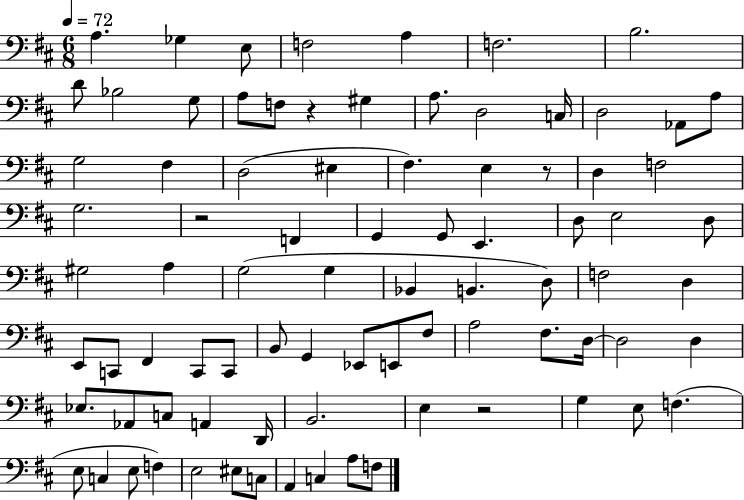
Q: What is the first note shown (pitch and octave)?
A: A3